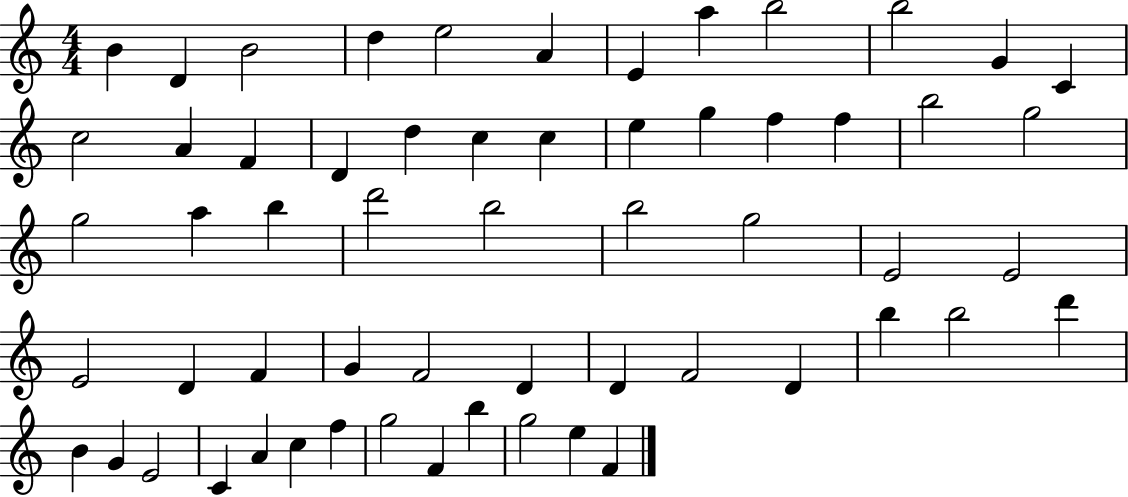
{
  \clef treble
  \numericTimeSignature
  \time 4/4
  \key c \major
  b'4 d'4 b'2 | d''4 e''2 a'4 | e'4 a''4 b''2 | b''2 g'4 c'4 | \break c''2 a'4 f'4 | d'4 d''4 c''4 c''4 | e''4 g''4 f''4 f''4 | b''2 g''2 | \break g''2 a''4 b''4 | d'''2 b''2 | b''2 g''2 | e'2 e'2 | \break e'2 d'4 f'4 | g'4 f'2 d'4 | d'4 f'2 d'4 | b''4 b''2 d'''4 | \break b'4 g'4 e'2 | c'4 a'4 c''4 f''4 | g''2 f'4 b''4 | g''2 e''4 f'4 | \break \bar "|."
}